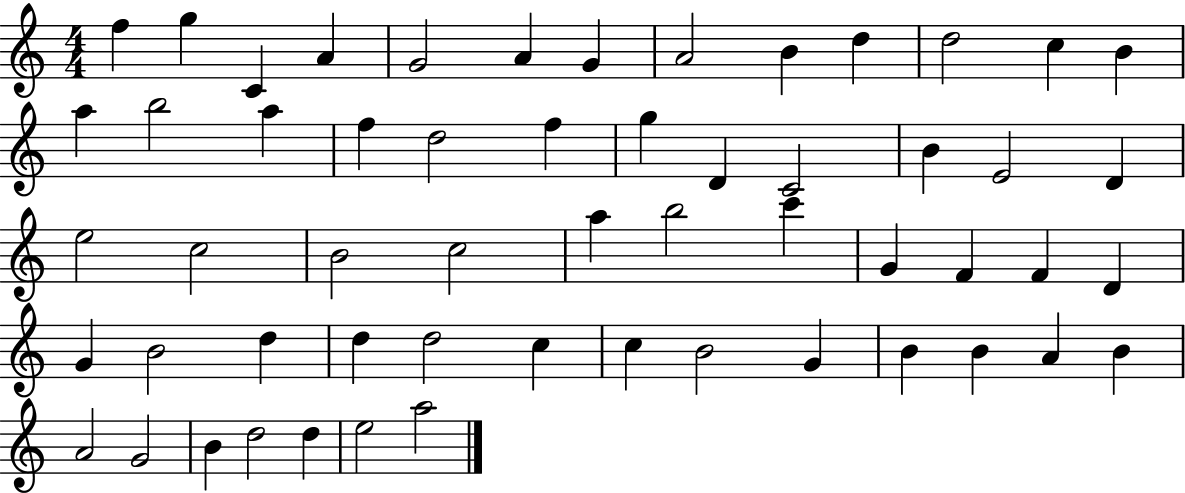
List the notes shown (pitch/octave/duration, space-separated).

F5/q G5/q C4/q A4/q G4/h A4/q G4/q A4/h B4/q D5/q D5/h C5/q B4/q A5/q B5/h A5/q F5/q D5/h F5/q G5/q D4/q C4/h B4/q E4/h D4/q E5/h C5/h B4/h C5/h A5/q B5/h C6/q G4/q F4/q F4/q D4/q G4/q B4/h D5/q D5/q D5/h C5/q C5/q B4/h G4/q B4/q B4/q A4/q B4/q A4/h G4/h B4/q D5/h D5/q E5/h A5/h